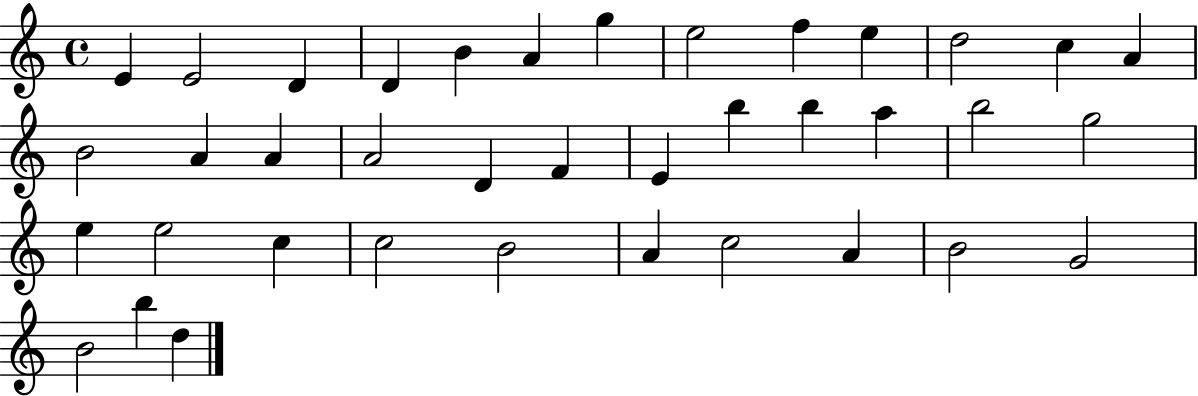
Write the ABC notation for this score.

X:1
T:
M:C
L:1/8
K:C
E2 E4 D2 | D2 B2 A2 g2 | e4 f2 e2 | d4 c2 A2 |
B4 A2 A2 | A4 D2 F2 | E2 b2 b2 a2 | b4 g4 |
e2 e4 c2 | c4 B4 | A2 c4 A2 | B4 G4 |
B4 b2 d2 |]